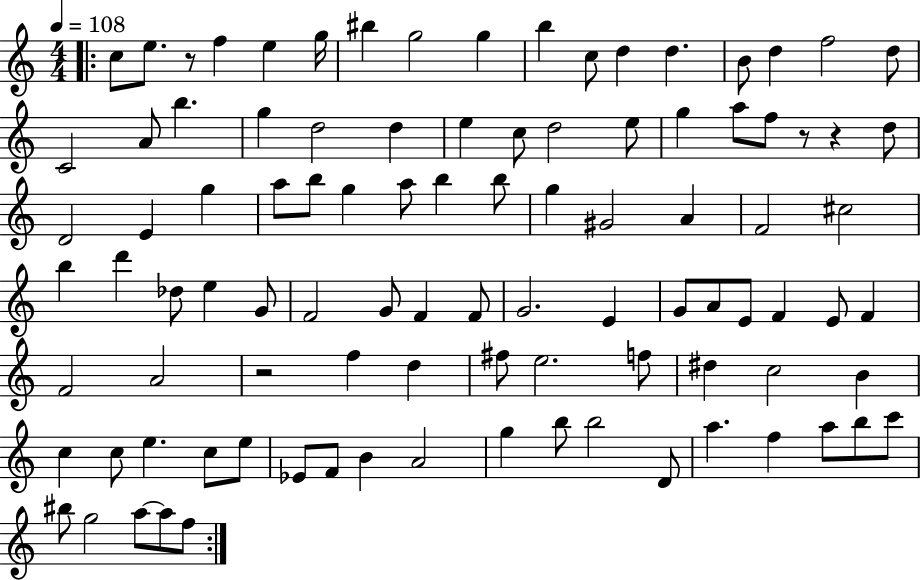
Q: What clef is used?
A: treble